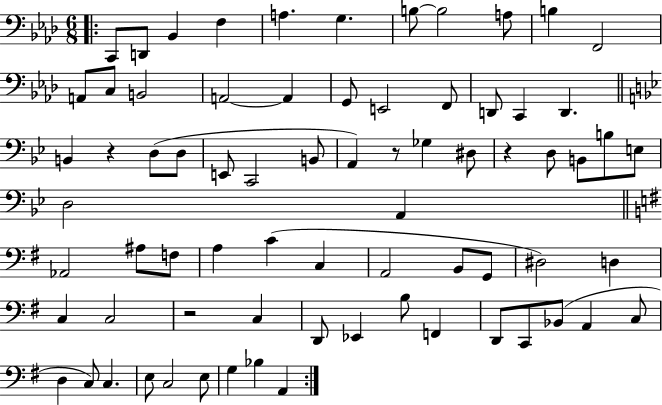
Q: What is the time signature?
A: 6/8